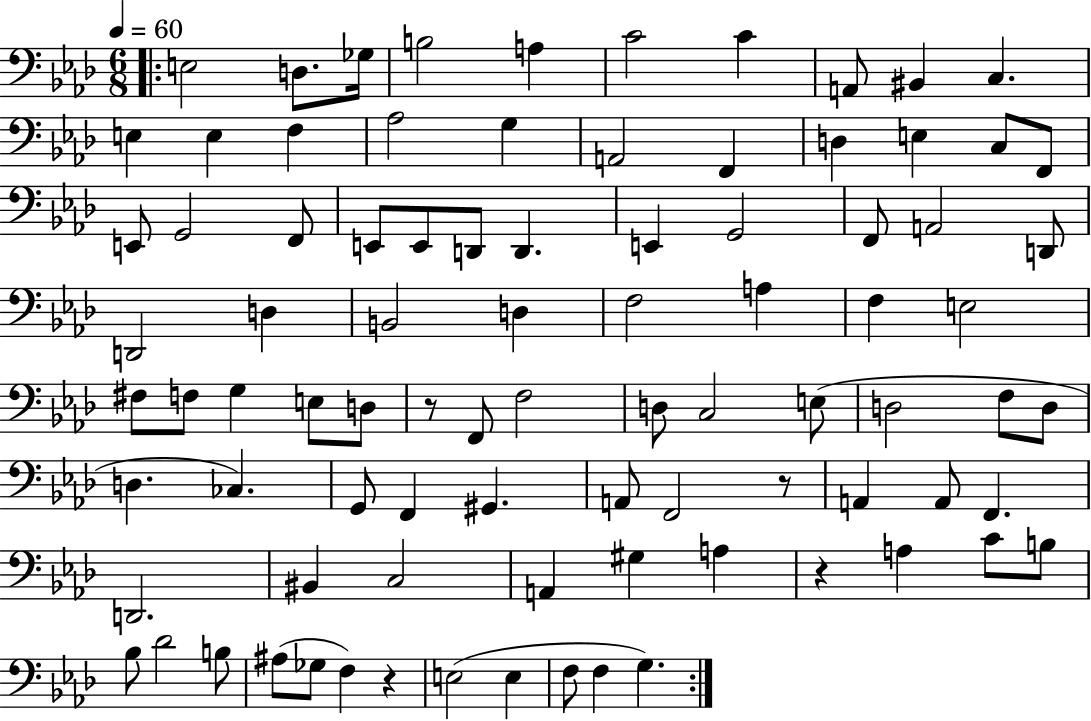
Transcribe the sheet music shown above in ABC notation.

X:1
T:
M:6/8
L:1/8
Q:1/4=60
K:Ab clef=bass
|: =E,4 =D,3/2 _G,/2 | =B,4 =A,2 | C4 C2 | =A,, ^B,,2 C,3 |
=E,2 =E,2 F,2 | A,4 G,2 | =A,,4 F,,2 | =D,2 =E,2 C, F,, |
=E,, G,,4 F,, | =E,, =E,, =D,, =D,,3 | =E,,2 G,,4 | F,, =A,,4 =D,, |
=D,,4 =D,2 | =B,,4 =D,2 | F,4 =A,2 | F,2 =E,4 |
^F, =F, G,2 =E, =D, | z F,, F,4 | =D, C,4 (=E, | =D,4 F, =D, |
=D,3 _C,3) | G,, F,,2 ^G,,3 | =A,, F,,4 z | =A,,2 =A,, F,,3 |
=D,,6 | ^B,,2 C,4 | =A,,2 ^G,2 =A,2 | z2 =A,2 C =B, |
B, D4 =B, | (^A, _G, F,2) z2 | (=E,4 =E,2 | F, F,2 G,3) :|